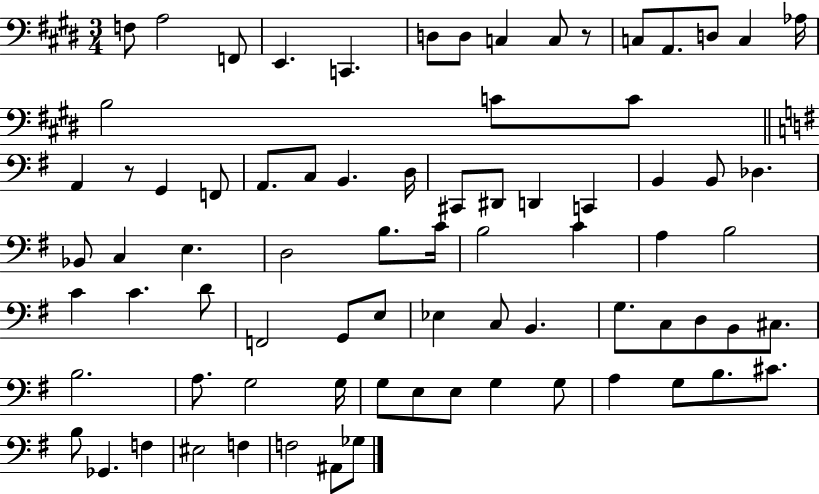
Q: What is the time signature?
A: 3/4